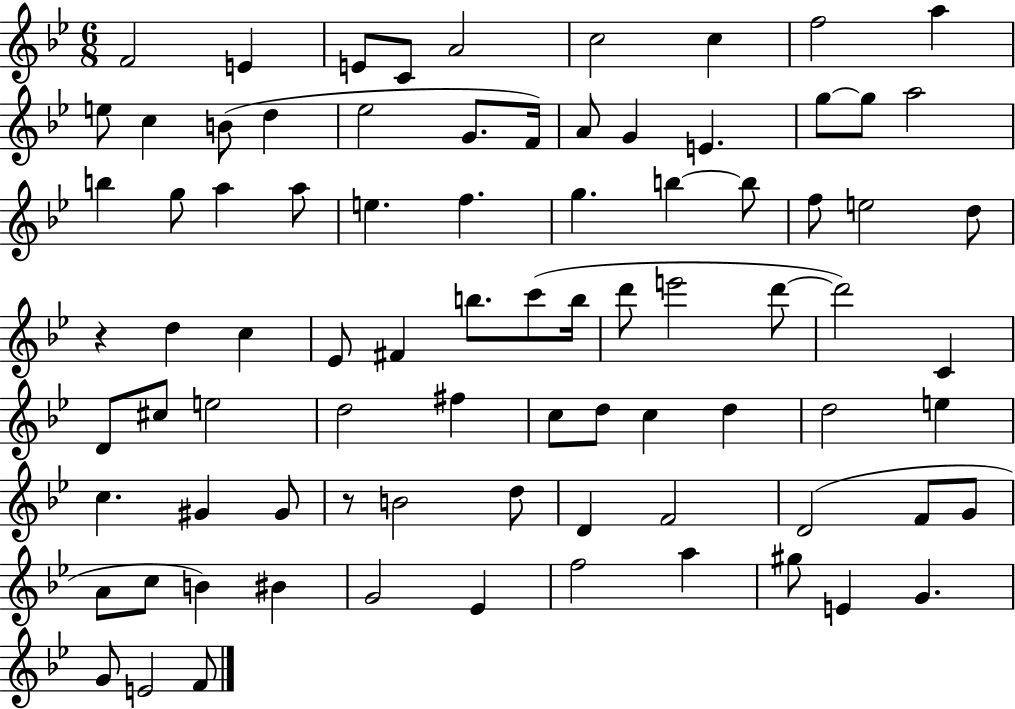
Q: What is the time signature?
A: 6/8